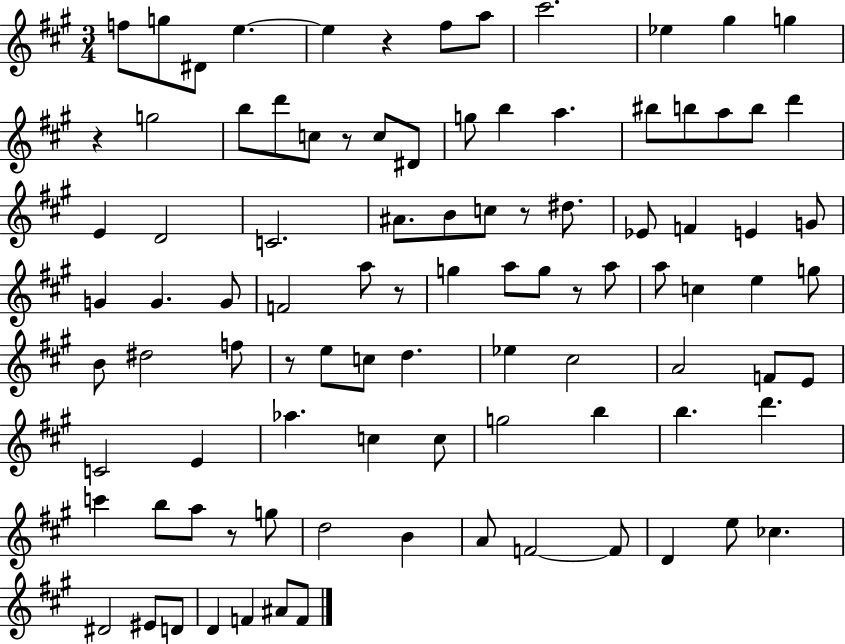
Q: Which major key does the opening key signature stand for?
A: A major